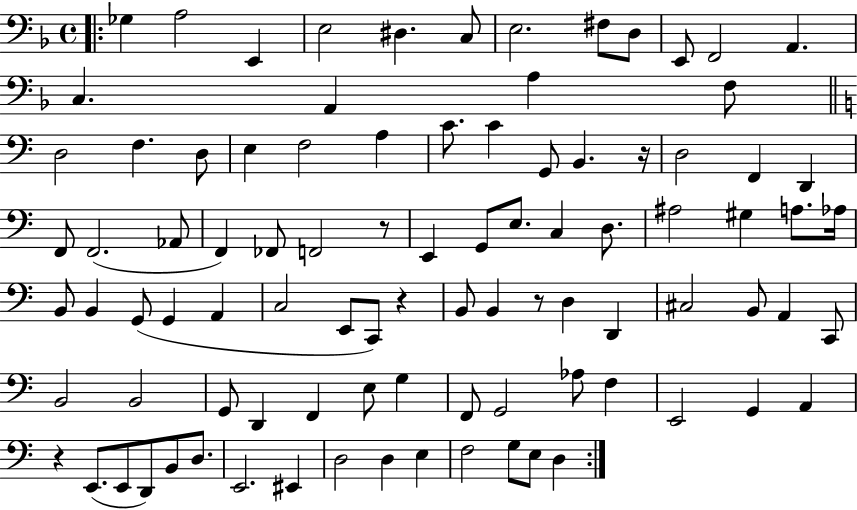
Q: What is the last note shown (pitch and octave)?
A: D3